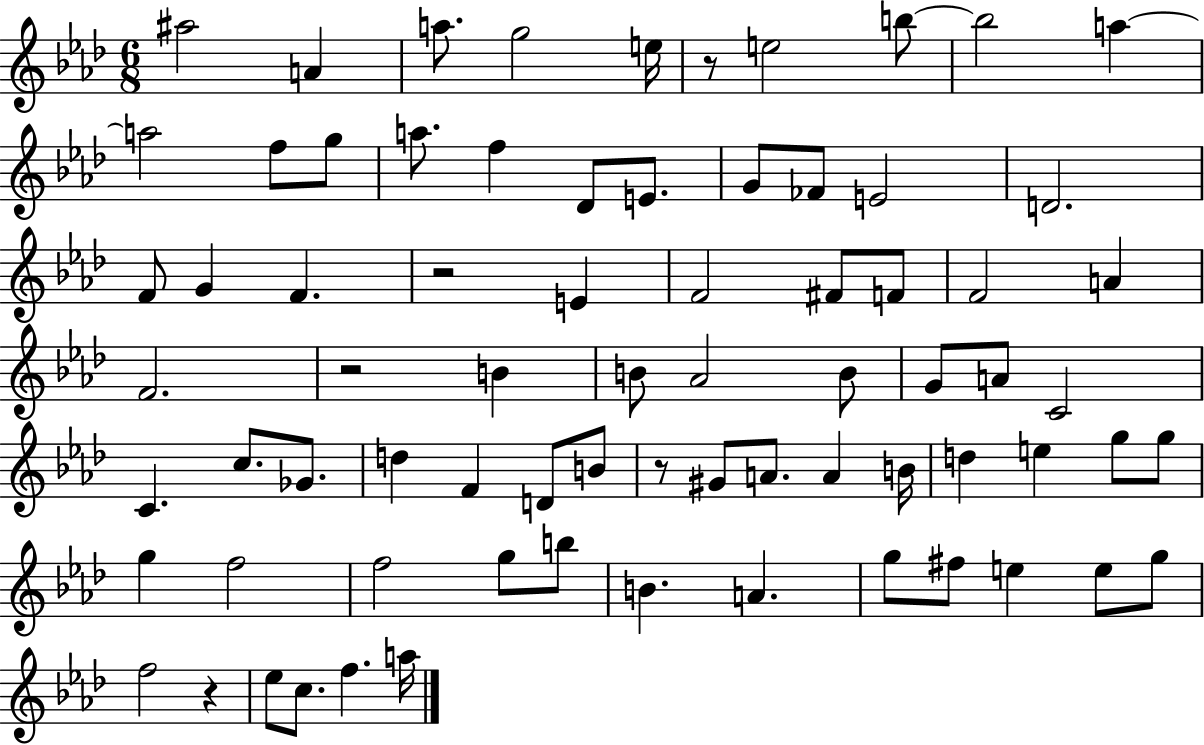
{
  \clef treble
  \numericTimeSignature
  \time 6/8
  \key aes \major
  ais''2 a'4 | a''8. g''2 e''16 | r8 e''2 b''8~ | b''2 a''4~ | \break a''2 f''8 g''8 | a''8. f''4 des'8 e'8. | g'8 fes'8 e'2 | d'2. | \break f'8 g'4 f'4. | r2 e'4 | f'2 fis'8 f'8 | f'2 a'4 | \break f'2. | r2 b'4 | b'8 aes'2 b'8 | g'8 a'8 c'2 | \break c'4. c''8. ges'8. | d''4 f'4 d'8 b'8 | r8 gis'8 a'8. a'4 b'16 | d''4 e''4 g''8 g''8 | \break g''4 f''2 | f''2 g''8 b''8 | b'4. a'4. | g''8 fis''8 e''4 e''8 g''8 | \break f''2 r4 | ees''8 c''8. f''4. a''16 | \bar "|."
}